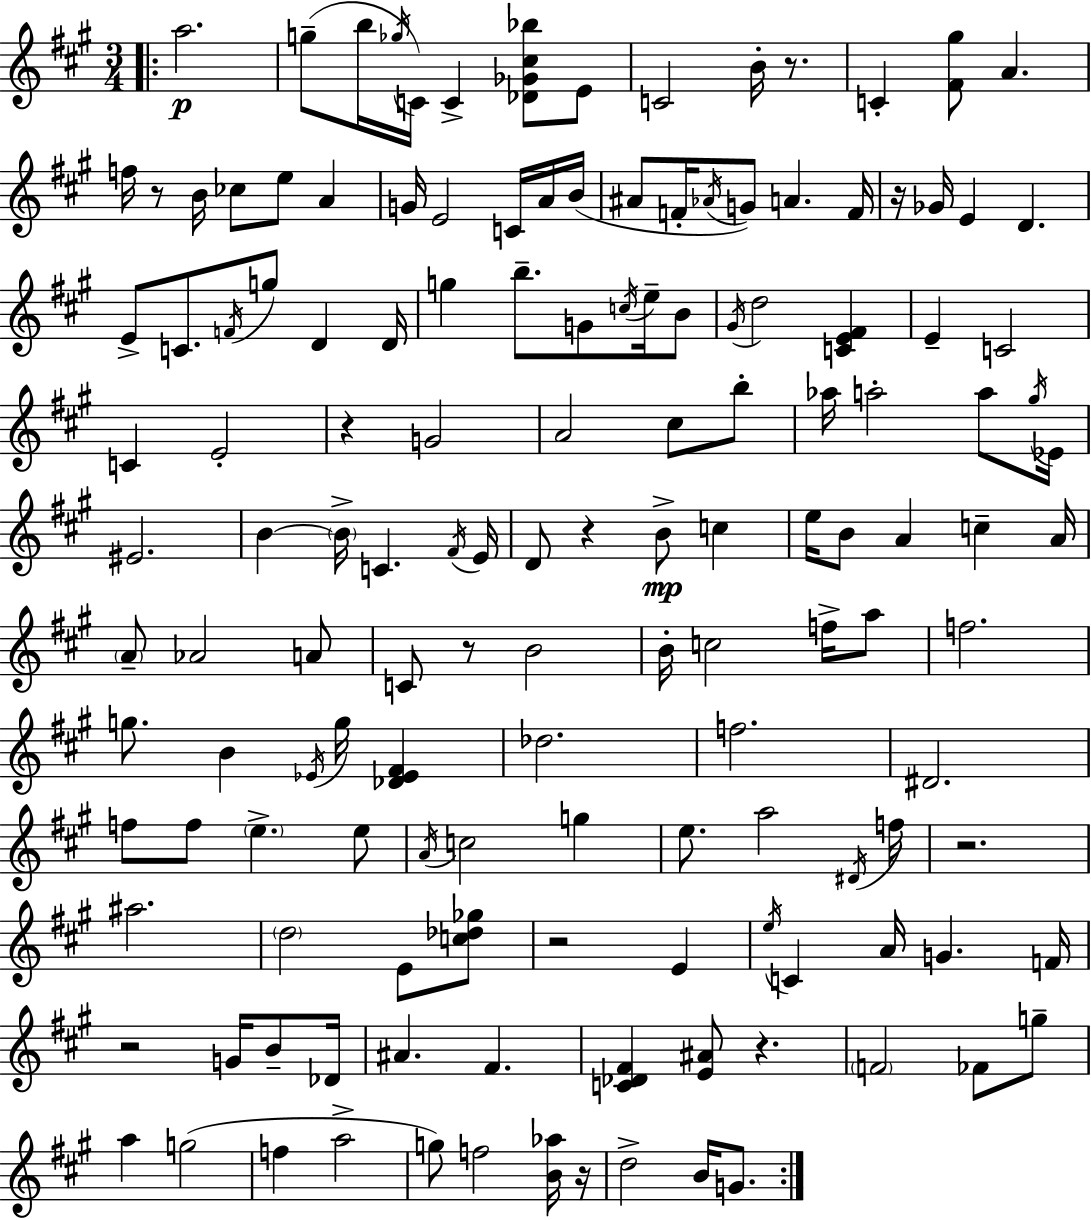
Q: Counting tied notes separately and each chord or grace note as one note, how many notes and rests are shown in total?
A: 144